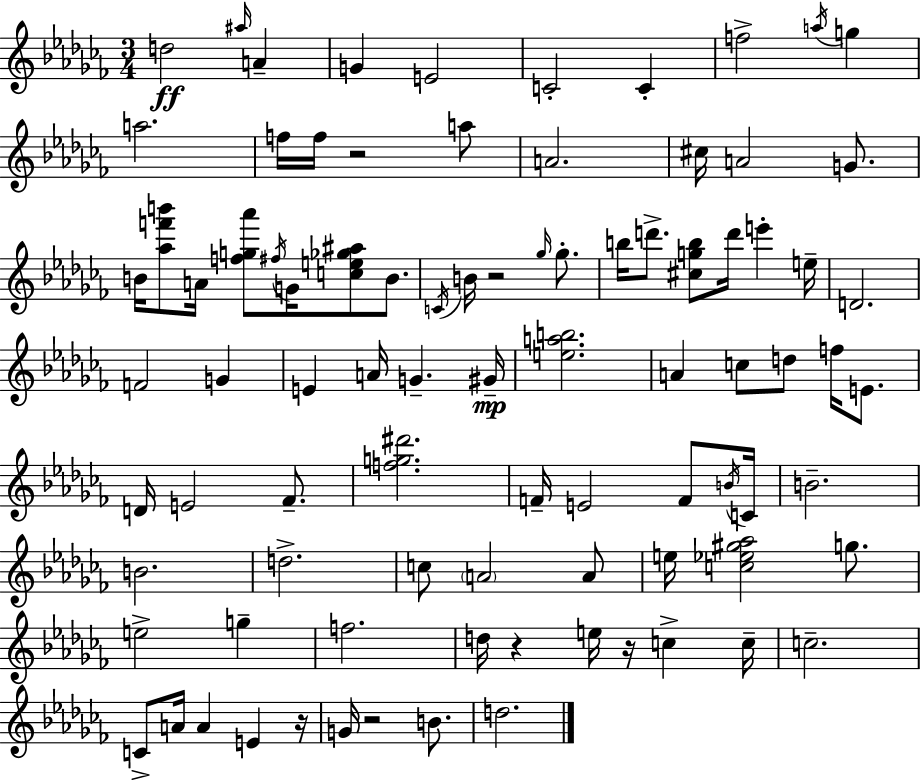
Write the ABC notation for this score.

X:1
T:
M:3/4
L:1/8
K:Abm
!ff!=d4 {^a/2} !tenuto!=A2 | =G2 =E4 | .=C4 .=C2 | !accent!=f4 {/=a/2} =g2 |
=a6 | =f/2 =f/2 z4 =a | =A6 | ^c/2 =A4 =G3/2 |
=B/2 [a=f'=b'] =A/2 [=f=g_a'] {/^f/2} =G/2 [=c=e_g^a] =B3/2 | {/=C/2} =B/2 z4 {g/2} .g3/2 | =b/2 !accent!=d'3/2 [^c=g=b] =d'/2 .=e'2 !tenuto!=e/2 | =D6 |
=F4 =G2 | =E2 =A/2 !tenuto!=G3 !mp!!tenuto!^G/2 | [=e=a=b]6 | =A2 =c =d =f/2 =E3/2 |
=D/2 =E4 !tenuto!F3/2 | [=f=g^d']6 | !tenuto!=F/2 =E4 =F {/=B/2} =C/2 | !tenuto!=B6 |
=B6 | !accent!=d6 | =c =A4 =A | =e/2 [=c_e^ga]4 =g3/2 |
!accent!=e4 !tenuto!=g2 | =f6 | =d/2 z2 =e/2 z/2 !accent!=c2 !tenuto!=c/2 | !tenuto!=c6 |
!accent!=C =A/2 =A2 =E2 z/2 | =G/2 z4 =B3/2 | =d6 |]